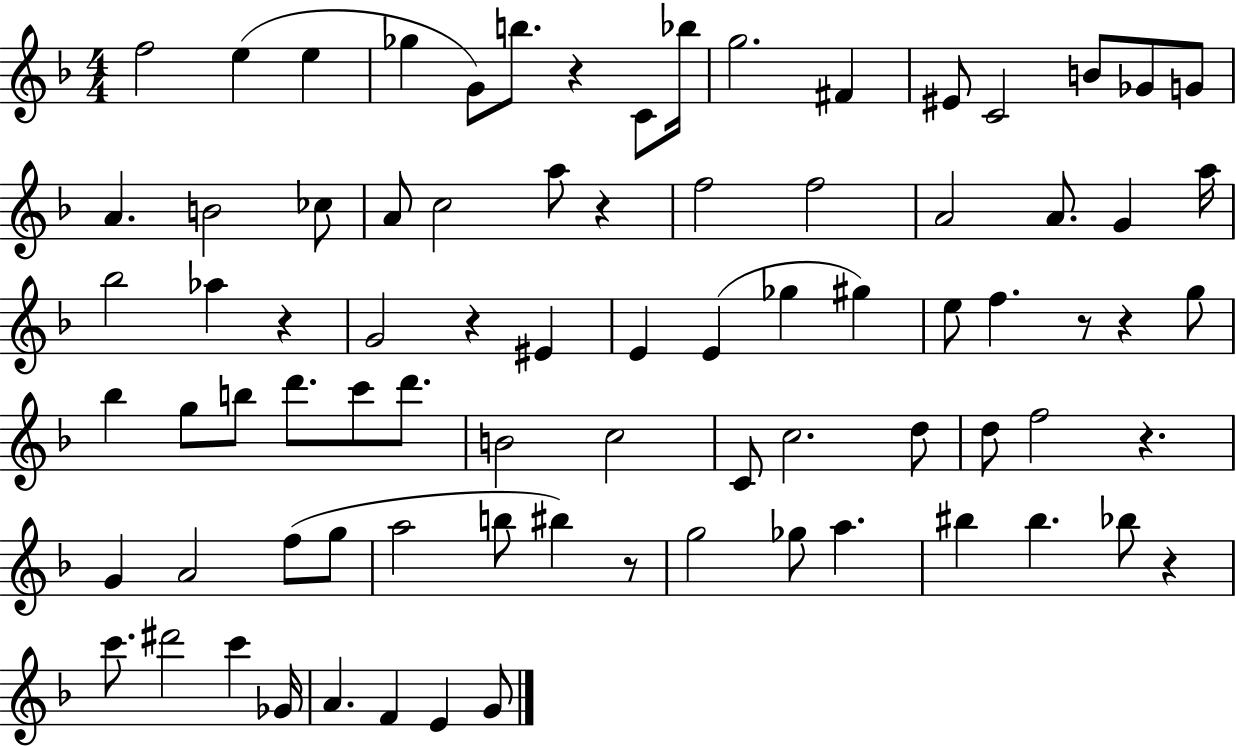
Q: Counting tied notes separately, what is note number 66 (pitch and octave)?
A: D#6